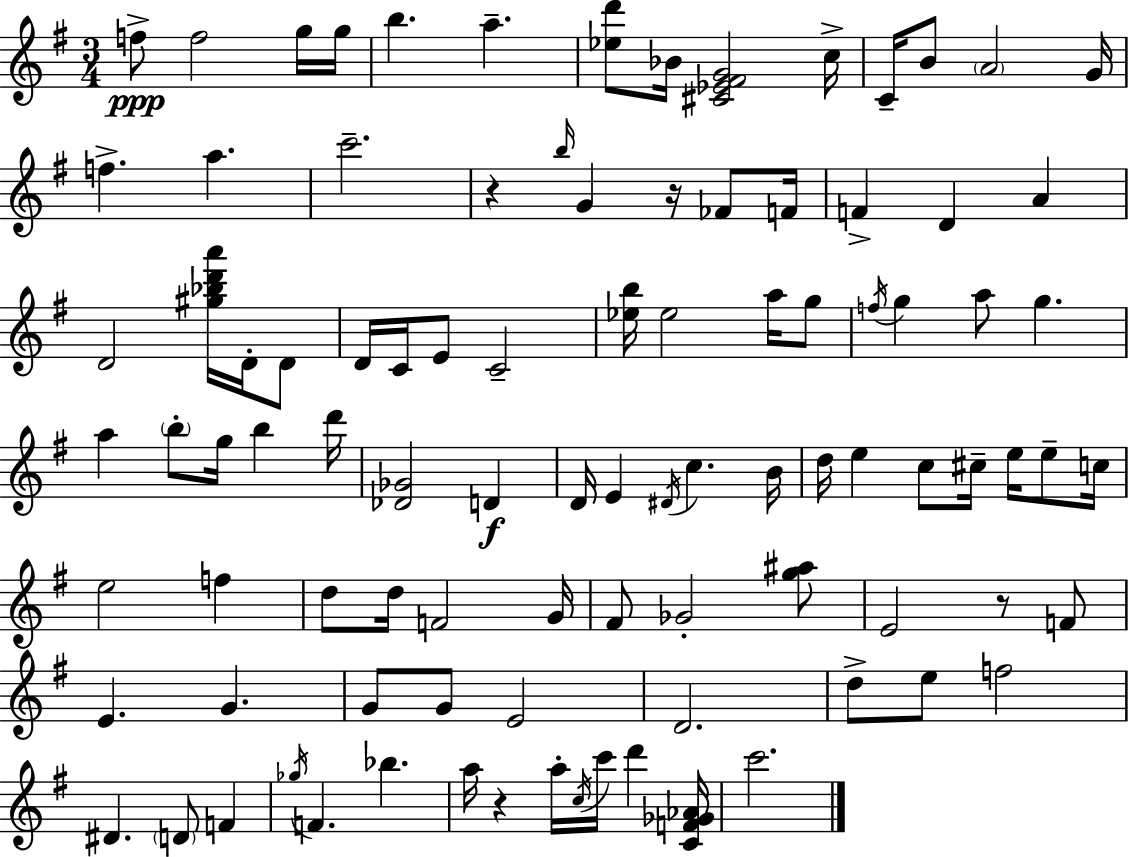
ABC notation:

X:1
T:
M:3/4
L:1/8
K:G
!ppp!!accent!=f =f4 g/2 g/2 | b3 !tenuto!a3 | [_ed'] _B/2 [^C_EFG]4 !accent!=c/2 | !tenuto!C/2 B A4 G/2 |
!accent!=f3 a3 | !tenuto!c'6 | z2 {b/2} G2 z/2 _F =F/2 | !accent!=F2 D2 A2 |
D4 [^g_bd'a']/2 .D/2 D | D/2 C/2 E !tenuto!C4 | [_eb]/2 _e4 a/2 g | {/=f/2} g2 a g3 |
a2 .b g/2 b2 d'/2 | [_D_G]4 !f!=D2 | D/2 E2 {/^D/2} c3 B/2 | d/2 e2 c !tenuto!^c/2 e/2 !tenuto!e =c/2 |
e4 =f2 | d d/2 =F4 G/2 | F ._G4 [=g^a] | E4 z =F |
E3 G3 | G G E4 | D6 | !accent!d e =f4 |
^D3 =D =F2 | {/_g/2} =F3 _b3 | a/2 z2 .a/2 {/c/2} c'/2 d'2 [C=F_G_A]/2 | c'6 |]